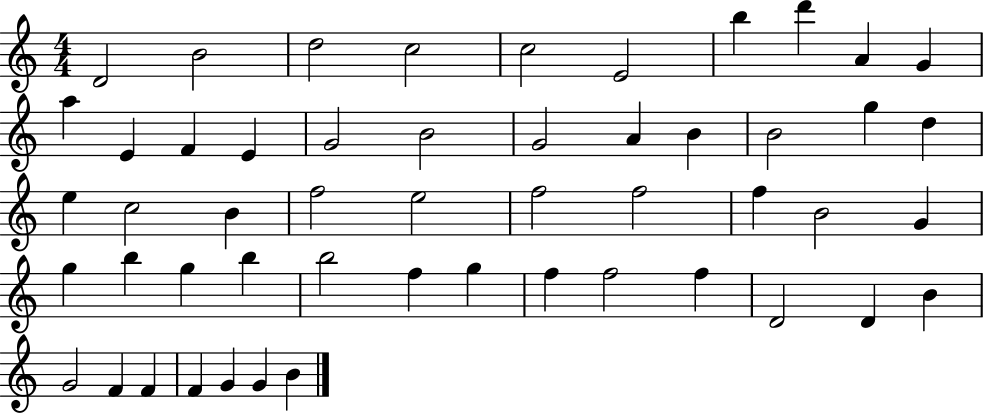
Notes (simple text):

D4/h B4/h D5/h C5/h C5/h E4/h B5/q D6/q A4/q G4/q A5/q E4/q F4/q E4/q G4/h B4/h G4/h A4/q B4/q B4/h G5/q D5/q E5/q C5/h B4/q F5/h E5/h F5/h F5/h F5/q B4/h G4/q G5/q B5/q G5/q B5/q B5/h F5/q G5/q F5/q F5/h F5/q D4/h D4/q B4/q G4/h F4/q F4/q F4/q G4/q G4/q B4/q